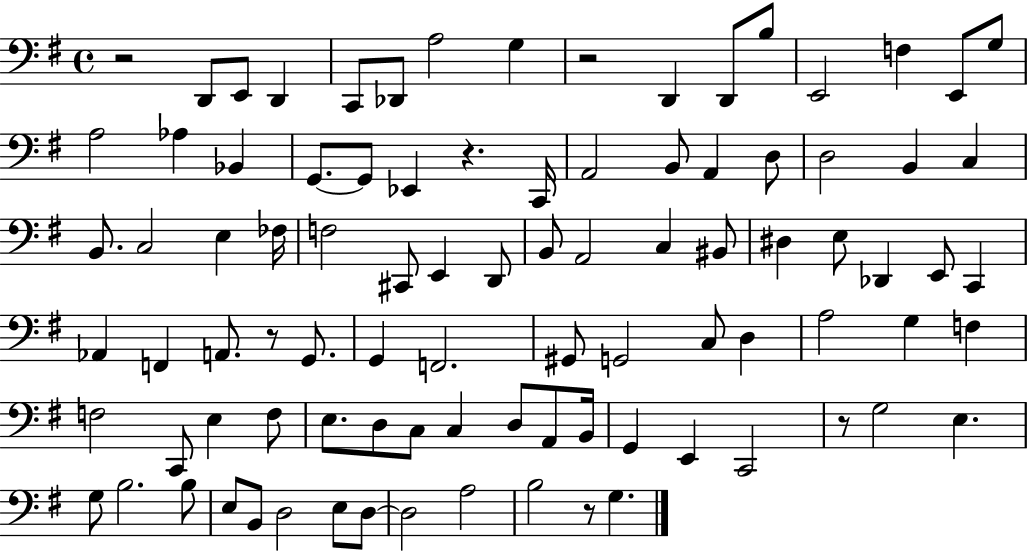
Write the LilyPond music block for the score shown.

{
  \clef bass
  \time 4/4
  \defaultTimeSignature
  \key g \major
  r2 d,8 e,8 d,4 | c,8 des,8 a2 g4 | r2 d,4 d,8 b8 | e,2 f4 e,8 g8 | \break a2 aes4 bes,4 | g,8.~ g,8 ees,4 r4. c,16 | a,2 b,8 a,4 d8 | d2 b,4 c4 | \break b,8. c2 e4 fes16 | f2 cis,8 e,4 d,8 | b,8 a,2 c4 bis,8 | dis4 e8 des,4 e,8 c,4 | \break aes,4 f,4 a,8. r8 g,8. | g,4 f,2. | gis,8 g,2 c8 d4 | a2 g4 f4 | \break f2 c,8 e4 f8 | e8. d8 c8 c4 d8 a,8 b,16 | g,4 e,4 c,2 | r8 g2 e4. | \break g8 b2. b8 | e8 b,8 d2 e8 d8~ | d2 a2 | b2 r8 g4. | \break \bar "|."
}